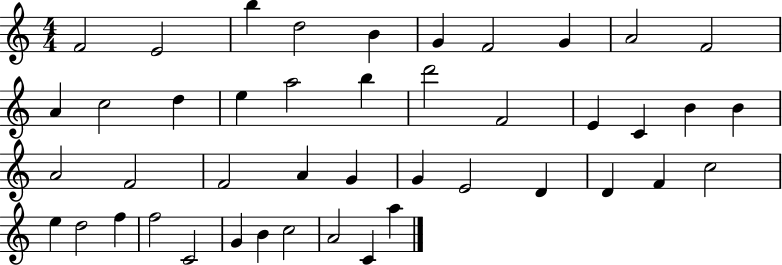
F4/h E4/h B5/q D5/h B4/q G4/q F4/h G4/q A4/h F4/h A4/q C5/h D5/q E5/q A5/h B5/q D6/h F4/h E4/q C4/q B4/q B4/q A4/h F4/h F4/h A4/q G4/q G4/q E4/h D4/q D4/q F4/q C5/h E5/q D5/h F5/q F5/h C4/h G4/q B4/q C5/h A4/h C4/q A5/q